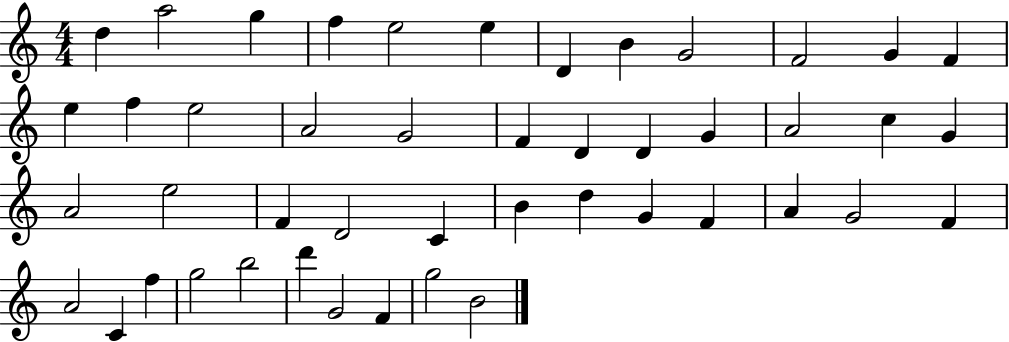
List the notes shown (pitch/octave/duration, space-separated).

D5/q A5/h G5/q F5/q E5/h E5/q D4/q B4/q G4/h F4/h G4/q F4/q E5/q F5/q E5/h A4/h G4/h F4/q D4/q D4/q G4/q A4/h C5/q G4/q A4/h E5/h F4/q D4/h C4/q B4/q D5/q G4/q F4/q A4/q G4/h F4/q A4/h C4/q F5/q G5/h B5/h D6/q G4/h F4/q G5/h B4/h